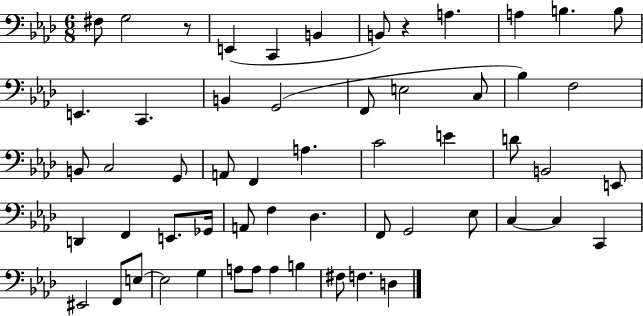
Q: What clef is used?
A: bass